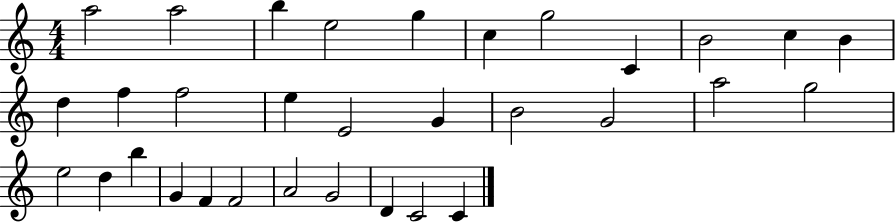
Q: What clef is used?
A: treble